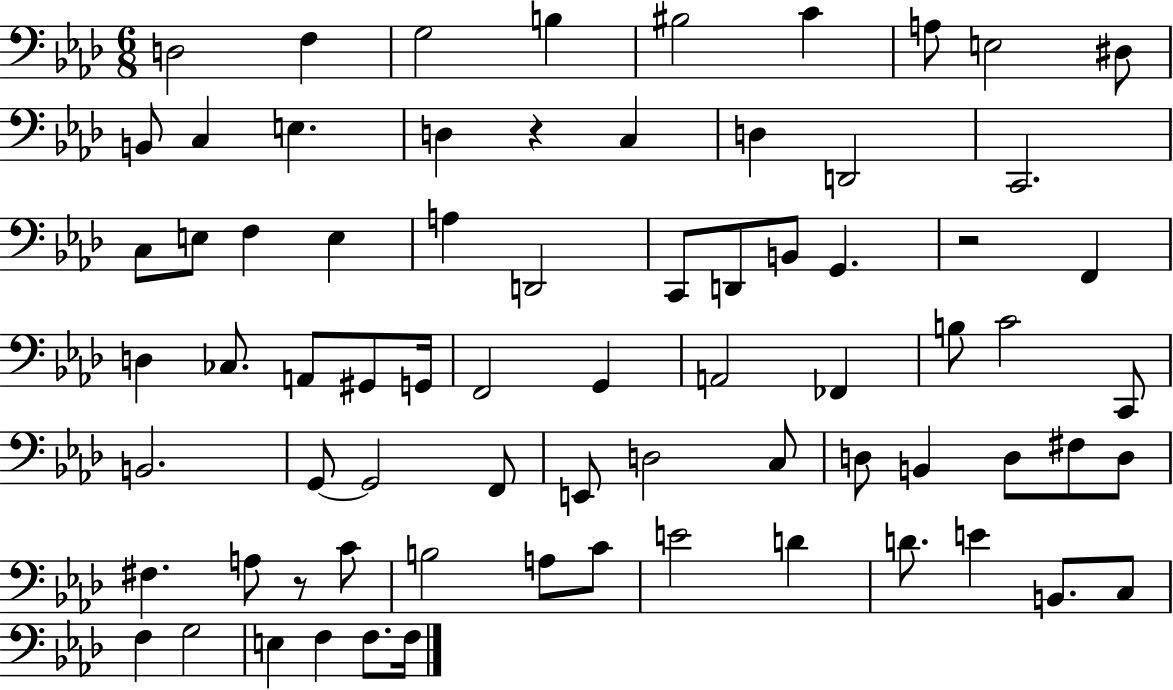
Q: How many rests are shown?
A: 3